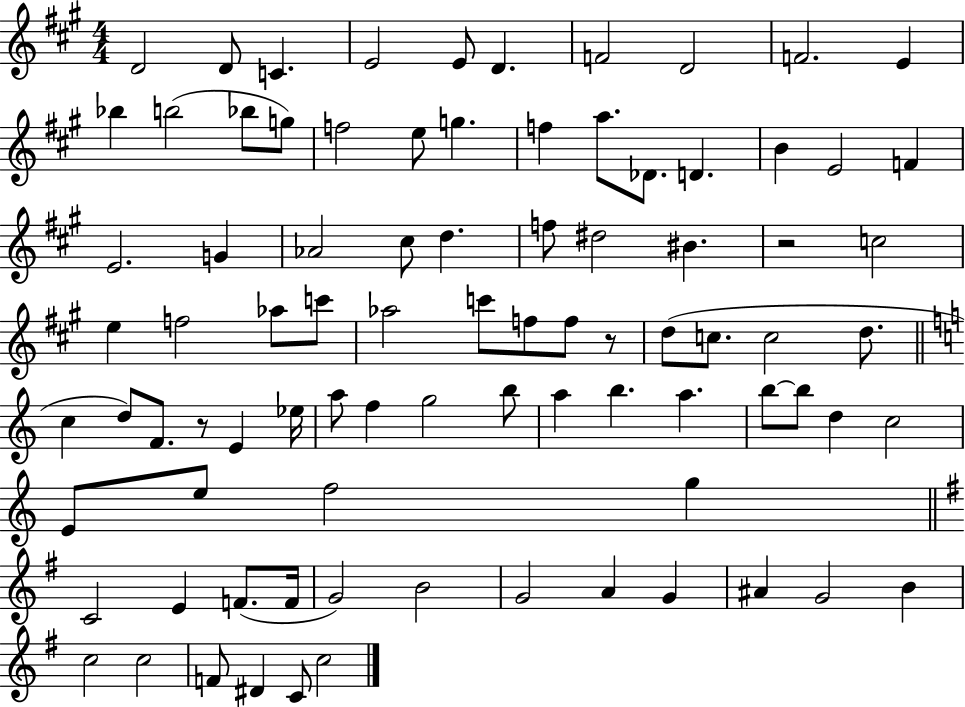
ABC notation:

X:1
T:
M:4/4
L:1/8
K:A
D4 D =C3 | E4 E D3 | =F4 D4 | =F6 E2 |
_b2 (=b4 _b =g) | =f4 e =g3 | =f2 a3/2 _D3/2 =D3 | B2 E4 =F2 |
E6 =G2 | _A4 c d3 | =f ^d4 ^B3 | z4 =c4 |
e2 =f4 _a =c' | _a4 =c' =f =f z | (d =c3/2 =c4 d3/2 ||
K:C
c2 d) F3/2 z E2 _e/2 | a f2 g4 b | a2 b3 a3 | b- b d2 c4 |
E e f4 g2 ||
K:G
C4 E2 (=F3/2 =F/2 | G4) B4 | G4 A2 G2 | ^A2 G4 B2 |
c4 c4 | =F ^D2 C c4 |]